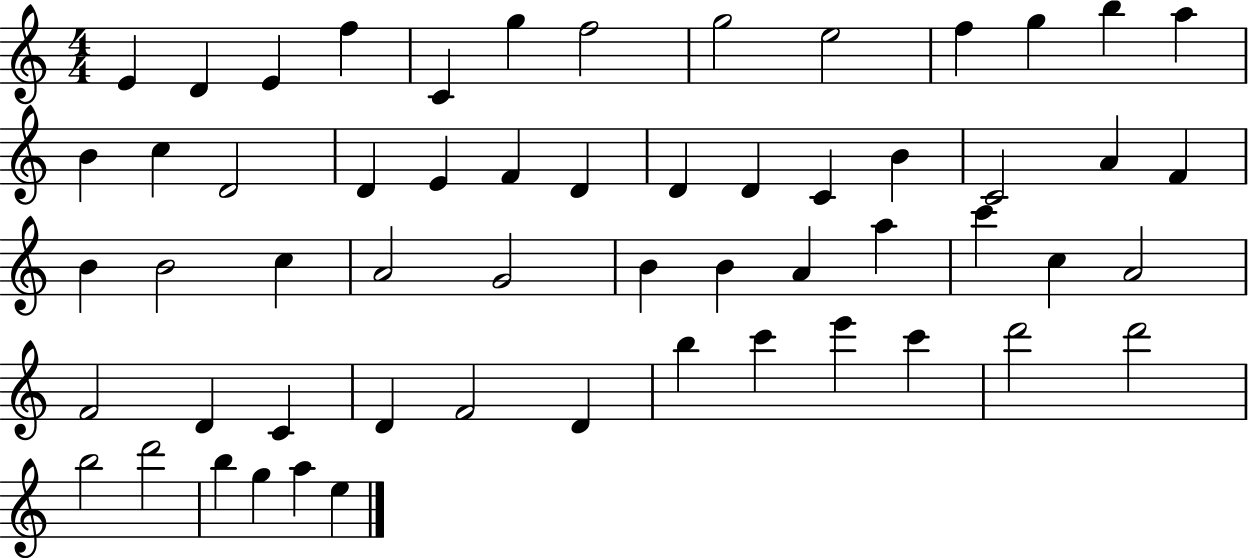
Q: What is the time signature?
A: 4/4